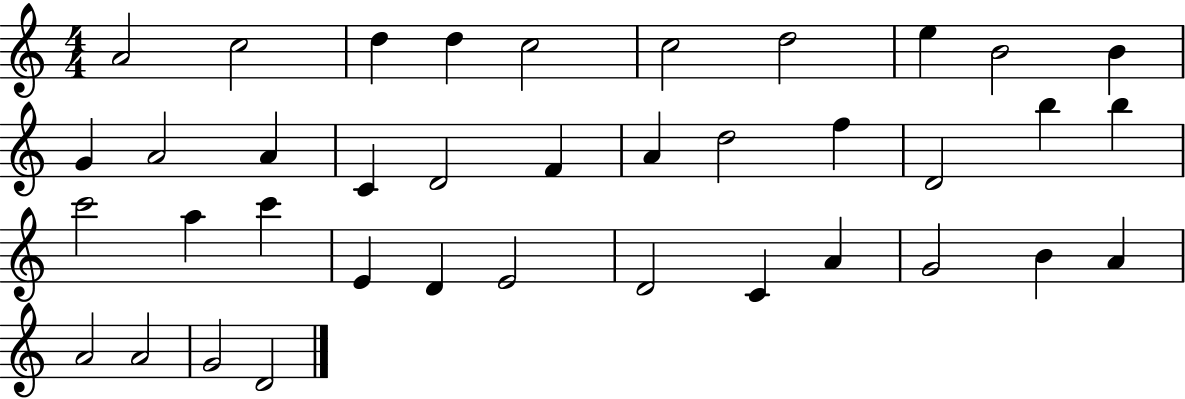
X:1
T:
M:4/4
L:1/8
K:C
A4 c4 | d2 d2 c4 | c4 d4 | e2 B4 B2 |
G2 A4 A2 | C2 D4 F2 | A2 d4 f2 | D4 b2 b2 |
c'4 a2 c'2 | E2 D2 E4 | D4 C2 A2 | G4 B2 A2 |
A4 A4 | G4 D4 |]